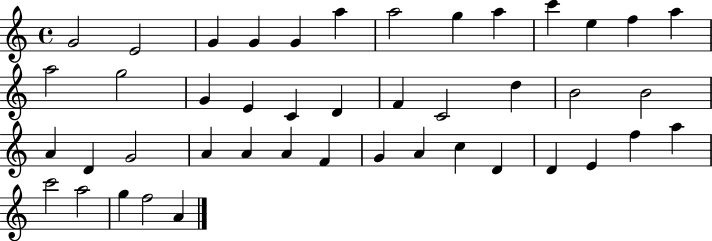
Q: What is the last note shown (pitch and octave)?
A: A4